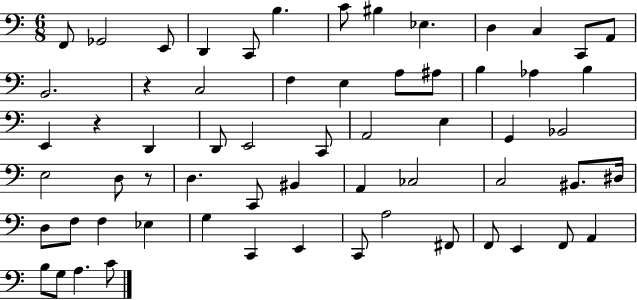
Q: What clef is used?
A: bass